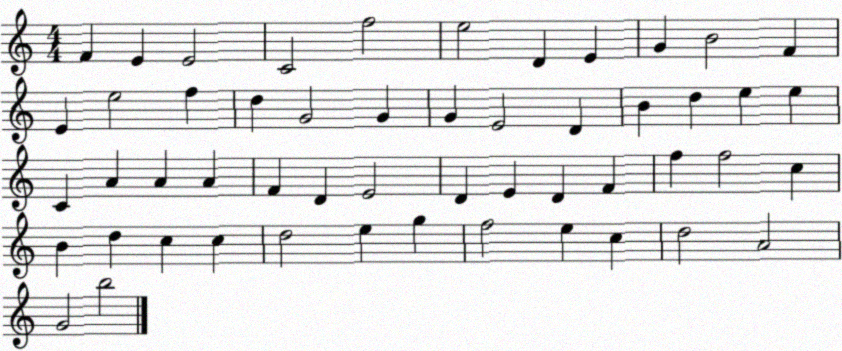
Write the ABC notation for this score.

X:1
T:
M:4/4
L:1/8
K:C
F2 E2 E4 | C4 f4 | e4 D2 E2 | G2 B4 F2 |
E2 e4 f2 | d2 G4 G2 | G2 E4 D2 | B2 d2 e2 e2 |
C2 A2 A2 A2 | F2 D2 E4 | D2 E2 D2 F2 | f2 f4 c2 |
B2 d2 c2 c2 | d4 e2 g2 | f4 e2 c2 | d4 A4 |
G4 b4 |]